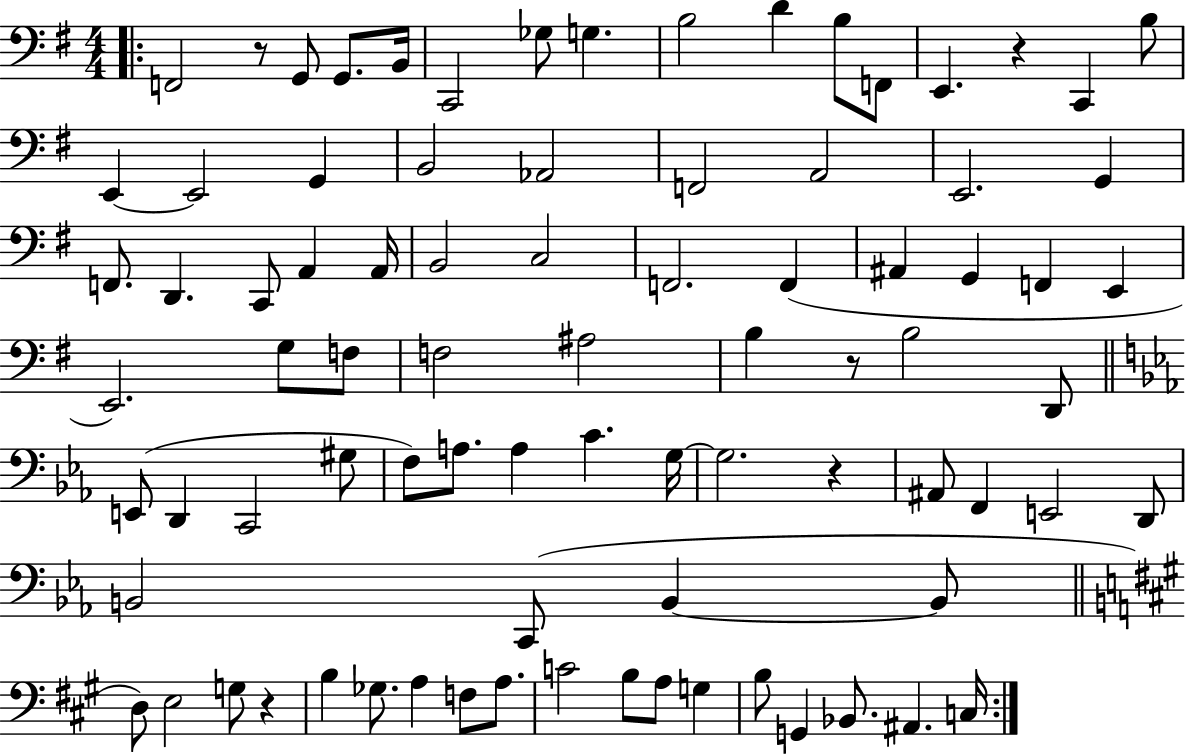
F2/h R/e G2/e G2/e. B2/s C2/h Gb3/e G3/q. B3/h D4/q B3/e F2/e E2/q. R/q C2/q B3/e E2/q E2/h G2/q B2/h Ab2/h F2/h A2/h E2/h. G2/q F2/e. D2/q. C2/e A2/q A2/s B2/h C3/h F2/h. F2/q A#2/q G2/q F2/q E2/q E2/h. G3/e F3/e F3/h A#3/h B3/q R/e B3/h D2/e E2/e D2/q C2/h G#3/e F3/e A3/e. A3/q C4/q. G3/s G3/h. R/q A#2/e F2/q E2/h D2/e B2/h C2/e B2/q B2/e D3/e E3/h G3/e R/q B3/q Gb3/e. A3/q F3/e A3/e. C4/h B3/e A3/e G3/q B3/e G2/q Bb2/e. A#2/q. C3/s